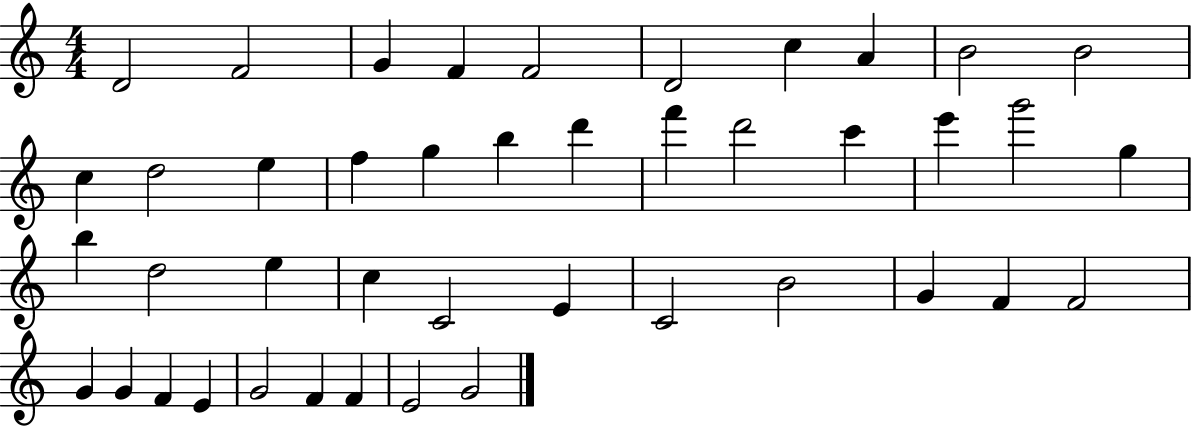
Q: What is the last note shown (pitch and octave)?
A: G4